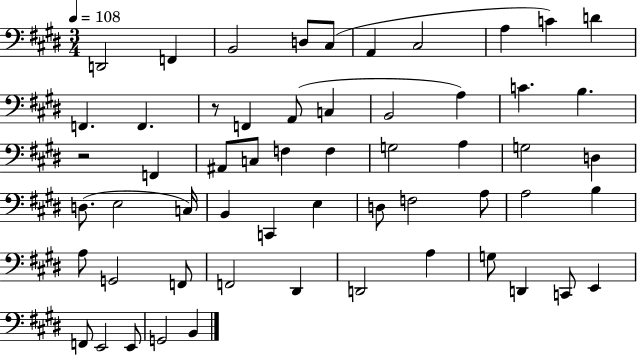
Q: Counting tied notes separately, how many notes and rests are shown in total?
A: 57